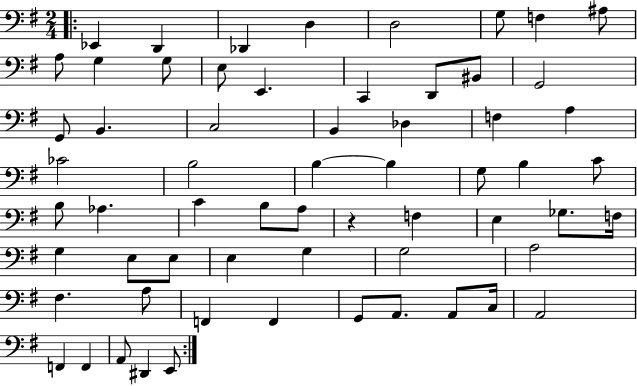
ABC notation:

X:1
T:
M:2/4
L:1/8
K:G clef=bass
|: _E,,2 D,,2 | _D,,2 =D,2 | D,4 | G, =F,2 ^A, |
A, G,2 G, | E, E,,3 | C,,2 D,, ^B,, | G,,4 |
G,, B,,3 | C,4 | B,,2 _D,2 | =F,2 A,2 |
_C4 | B,4 | B,2- B,2 | G, B,2 C |
B, _A,3 | C2 B, A, | z2 =F,2 | E,2 _G,3/2 =F,/2 |
G,2 E, E, | E,2 G,2 | G,4 | A,4 |
F,3 A, | =F,,2 =F,,2 | G,, A,,3/2 A,, C,/2 | A,,4 |
=F,,2 =F,,2 | A,, ^D,,2 E,, :|